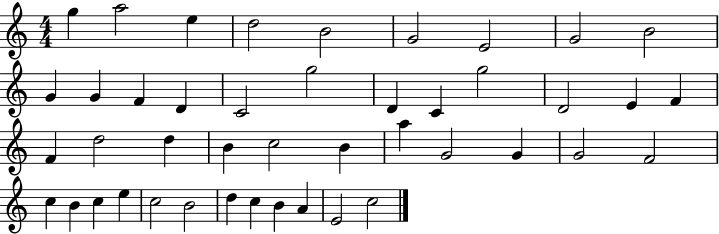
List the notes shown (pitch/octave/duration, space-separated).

G5/q A5/h E5/q D5/h B4/h G4/h E4/h G4/h B4/h G4/q G4/q F4/q D4/q C4/h G5/h D4/q C4/q G5/h D4/h E4/q F4/q F4/q D5/h D5/q B4/q C5/h B4/q A5/q G4/h G4/q G4/h F4/h C5/q B4/q C5/q E5/q C5/h B4/h D5/q C5/q B4/q A4/q E4/h C5/h